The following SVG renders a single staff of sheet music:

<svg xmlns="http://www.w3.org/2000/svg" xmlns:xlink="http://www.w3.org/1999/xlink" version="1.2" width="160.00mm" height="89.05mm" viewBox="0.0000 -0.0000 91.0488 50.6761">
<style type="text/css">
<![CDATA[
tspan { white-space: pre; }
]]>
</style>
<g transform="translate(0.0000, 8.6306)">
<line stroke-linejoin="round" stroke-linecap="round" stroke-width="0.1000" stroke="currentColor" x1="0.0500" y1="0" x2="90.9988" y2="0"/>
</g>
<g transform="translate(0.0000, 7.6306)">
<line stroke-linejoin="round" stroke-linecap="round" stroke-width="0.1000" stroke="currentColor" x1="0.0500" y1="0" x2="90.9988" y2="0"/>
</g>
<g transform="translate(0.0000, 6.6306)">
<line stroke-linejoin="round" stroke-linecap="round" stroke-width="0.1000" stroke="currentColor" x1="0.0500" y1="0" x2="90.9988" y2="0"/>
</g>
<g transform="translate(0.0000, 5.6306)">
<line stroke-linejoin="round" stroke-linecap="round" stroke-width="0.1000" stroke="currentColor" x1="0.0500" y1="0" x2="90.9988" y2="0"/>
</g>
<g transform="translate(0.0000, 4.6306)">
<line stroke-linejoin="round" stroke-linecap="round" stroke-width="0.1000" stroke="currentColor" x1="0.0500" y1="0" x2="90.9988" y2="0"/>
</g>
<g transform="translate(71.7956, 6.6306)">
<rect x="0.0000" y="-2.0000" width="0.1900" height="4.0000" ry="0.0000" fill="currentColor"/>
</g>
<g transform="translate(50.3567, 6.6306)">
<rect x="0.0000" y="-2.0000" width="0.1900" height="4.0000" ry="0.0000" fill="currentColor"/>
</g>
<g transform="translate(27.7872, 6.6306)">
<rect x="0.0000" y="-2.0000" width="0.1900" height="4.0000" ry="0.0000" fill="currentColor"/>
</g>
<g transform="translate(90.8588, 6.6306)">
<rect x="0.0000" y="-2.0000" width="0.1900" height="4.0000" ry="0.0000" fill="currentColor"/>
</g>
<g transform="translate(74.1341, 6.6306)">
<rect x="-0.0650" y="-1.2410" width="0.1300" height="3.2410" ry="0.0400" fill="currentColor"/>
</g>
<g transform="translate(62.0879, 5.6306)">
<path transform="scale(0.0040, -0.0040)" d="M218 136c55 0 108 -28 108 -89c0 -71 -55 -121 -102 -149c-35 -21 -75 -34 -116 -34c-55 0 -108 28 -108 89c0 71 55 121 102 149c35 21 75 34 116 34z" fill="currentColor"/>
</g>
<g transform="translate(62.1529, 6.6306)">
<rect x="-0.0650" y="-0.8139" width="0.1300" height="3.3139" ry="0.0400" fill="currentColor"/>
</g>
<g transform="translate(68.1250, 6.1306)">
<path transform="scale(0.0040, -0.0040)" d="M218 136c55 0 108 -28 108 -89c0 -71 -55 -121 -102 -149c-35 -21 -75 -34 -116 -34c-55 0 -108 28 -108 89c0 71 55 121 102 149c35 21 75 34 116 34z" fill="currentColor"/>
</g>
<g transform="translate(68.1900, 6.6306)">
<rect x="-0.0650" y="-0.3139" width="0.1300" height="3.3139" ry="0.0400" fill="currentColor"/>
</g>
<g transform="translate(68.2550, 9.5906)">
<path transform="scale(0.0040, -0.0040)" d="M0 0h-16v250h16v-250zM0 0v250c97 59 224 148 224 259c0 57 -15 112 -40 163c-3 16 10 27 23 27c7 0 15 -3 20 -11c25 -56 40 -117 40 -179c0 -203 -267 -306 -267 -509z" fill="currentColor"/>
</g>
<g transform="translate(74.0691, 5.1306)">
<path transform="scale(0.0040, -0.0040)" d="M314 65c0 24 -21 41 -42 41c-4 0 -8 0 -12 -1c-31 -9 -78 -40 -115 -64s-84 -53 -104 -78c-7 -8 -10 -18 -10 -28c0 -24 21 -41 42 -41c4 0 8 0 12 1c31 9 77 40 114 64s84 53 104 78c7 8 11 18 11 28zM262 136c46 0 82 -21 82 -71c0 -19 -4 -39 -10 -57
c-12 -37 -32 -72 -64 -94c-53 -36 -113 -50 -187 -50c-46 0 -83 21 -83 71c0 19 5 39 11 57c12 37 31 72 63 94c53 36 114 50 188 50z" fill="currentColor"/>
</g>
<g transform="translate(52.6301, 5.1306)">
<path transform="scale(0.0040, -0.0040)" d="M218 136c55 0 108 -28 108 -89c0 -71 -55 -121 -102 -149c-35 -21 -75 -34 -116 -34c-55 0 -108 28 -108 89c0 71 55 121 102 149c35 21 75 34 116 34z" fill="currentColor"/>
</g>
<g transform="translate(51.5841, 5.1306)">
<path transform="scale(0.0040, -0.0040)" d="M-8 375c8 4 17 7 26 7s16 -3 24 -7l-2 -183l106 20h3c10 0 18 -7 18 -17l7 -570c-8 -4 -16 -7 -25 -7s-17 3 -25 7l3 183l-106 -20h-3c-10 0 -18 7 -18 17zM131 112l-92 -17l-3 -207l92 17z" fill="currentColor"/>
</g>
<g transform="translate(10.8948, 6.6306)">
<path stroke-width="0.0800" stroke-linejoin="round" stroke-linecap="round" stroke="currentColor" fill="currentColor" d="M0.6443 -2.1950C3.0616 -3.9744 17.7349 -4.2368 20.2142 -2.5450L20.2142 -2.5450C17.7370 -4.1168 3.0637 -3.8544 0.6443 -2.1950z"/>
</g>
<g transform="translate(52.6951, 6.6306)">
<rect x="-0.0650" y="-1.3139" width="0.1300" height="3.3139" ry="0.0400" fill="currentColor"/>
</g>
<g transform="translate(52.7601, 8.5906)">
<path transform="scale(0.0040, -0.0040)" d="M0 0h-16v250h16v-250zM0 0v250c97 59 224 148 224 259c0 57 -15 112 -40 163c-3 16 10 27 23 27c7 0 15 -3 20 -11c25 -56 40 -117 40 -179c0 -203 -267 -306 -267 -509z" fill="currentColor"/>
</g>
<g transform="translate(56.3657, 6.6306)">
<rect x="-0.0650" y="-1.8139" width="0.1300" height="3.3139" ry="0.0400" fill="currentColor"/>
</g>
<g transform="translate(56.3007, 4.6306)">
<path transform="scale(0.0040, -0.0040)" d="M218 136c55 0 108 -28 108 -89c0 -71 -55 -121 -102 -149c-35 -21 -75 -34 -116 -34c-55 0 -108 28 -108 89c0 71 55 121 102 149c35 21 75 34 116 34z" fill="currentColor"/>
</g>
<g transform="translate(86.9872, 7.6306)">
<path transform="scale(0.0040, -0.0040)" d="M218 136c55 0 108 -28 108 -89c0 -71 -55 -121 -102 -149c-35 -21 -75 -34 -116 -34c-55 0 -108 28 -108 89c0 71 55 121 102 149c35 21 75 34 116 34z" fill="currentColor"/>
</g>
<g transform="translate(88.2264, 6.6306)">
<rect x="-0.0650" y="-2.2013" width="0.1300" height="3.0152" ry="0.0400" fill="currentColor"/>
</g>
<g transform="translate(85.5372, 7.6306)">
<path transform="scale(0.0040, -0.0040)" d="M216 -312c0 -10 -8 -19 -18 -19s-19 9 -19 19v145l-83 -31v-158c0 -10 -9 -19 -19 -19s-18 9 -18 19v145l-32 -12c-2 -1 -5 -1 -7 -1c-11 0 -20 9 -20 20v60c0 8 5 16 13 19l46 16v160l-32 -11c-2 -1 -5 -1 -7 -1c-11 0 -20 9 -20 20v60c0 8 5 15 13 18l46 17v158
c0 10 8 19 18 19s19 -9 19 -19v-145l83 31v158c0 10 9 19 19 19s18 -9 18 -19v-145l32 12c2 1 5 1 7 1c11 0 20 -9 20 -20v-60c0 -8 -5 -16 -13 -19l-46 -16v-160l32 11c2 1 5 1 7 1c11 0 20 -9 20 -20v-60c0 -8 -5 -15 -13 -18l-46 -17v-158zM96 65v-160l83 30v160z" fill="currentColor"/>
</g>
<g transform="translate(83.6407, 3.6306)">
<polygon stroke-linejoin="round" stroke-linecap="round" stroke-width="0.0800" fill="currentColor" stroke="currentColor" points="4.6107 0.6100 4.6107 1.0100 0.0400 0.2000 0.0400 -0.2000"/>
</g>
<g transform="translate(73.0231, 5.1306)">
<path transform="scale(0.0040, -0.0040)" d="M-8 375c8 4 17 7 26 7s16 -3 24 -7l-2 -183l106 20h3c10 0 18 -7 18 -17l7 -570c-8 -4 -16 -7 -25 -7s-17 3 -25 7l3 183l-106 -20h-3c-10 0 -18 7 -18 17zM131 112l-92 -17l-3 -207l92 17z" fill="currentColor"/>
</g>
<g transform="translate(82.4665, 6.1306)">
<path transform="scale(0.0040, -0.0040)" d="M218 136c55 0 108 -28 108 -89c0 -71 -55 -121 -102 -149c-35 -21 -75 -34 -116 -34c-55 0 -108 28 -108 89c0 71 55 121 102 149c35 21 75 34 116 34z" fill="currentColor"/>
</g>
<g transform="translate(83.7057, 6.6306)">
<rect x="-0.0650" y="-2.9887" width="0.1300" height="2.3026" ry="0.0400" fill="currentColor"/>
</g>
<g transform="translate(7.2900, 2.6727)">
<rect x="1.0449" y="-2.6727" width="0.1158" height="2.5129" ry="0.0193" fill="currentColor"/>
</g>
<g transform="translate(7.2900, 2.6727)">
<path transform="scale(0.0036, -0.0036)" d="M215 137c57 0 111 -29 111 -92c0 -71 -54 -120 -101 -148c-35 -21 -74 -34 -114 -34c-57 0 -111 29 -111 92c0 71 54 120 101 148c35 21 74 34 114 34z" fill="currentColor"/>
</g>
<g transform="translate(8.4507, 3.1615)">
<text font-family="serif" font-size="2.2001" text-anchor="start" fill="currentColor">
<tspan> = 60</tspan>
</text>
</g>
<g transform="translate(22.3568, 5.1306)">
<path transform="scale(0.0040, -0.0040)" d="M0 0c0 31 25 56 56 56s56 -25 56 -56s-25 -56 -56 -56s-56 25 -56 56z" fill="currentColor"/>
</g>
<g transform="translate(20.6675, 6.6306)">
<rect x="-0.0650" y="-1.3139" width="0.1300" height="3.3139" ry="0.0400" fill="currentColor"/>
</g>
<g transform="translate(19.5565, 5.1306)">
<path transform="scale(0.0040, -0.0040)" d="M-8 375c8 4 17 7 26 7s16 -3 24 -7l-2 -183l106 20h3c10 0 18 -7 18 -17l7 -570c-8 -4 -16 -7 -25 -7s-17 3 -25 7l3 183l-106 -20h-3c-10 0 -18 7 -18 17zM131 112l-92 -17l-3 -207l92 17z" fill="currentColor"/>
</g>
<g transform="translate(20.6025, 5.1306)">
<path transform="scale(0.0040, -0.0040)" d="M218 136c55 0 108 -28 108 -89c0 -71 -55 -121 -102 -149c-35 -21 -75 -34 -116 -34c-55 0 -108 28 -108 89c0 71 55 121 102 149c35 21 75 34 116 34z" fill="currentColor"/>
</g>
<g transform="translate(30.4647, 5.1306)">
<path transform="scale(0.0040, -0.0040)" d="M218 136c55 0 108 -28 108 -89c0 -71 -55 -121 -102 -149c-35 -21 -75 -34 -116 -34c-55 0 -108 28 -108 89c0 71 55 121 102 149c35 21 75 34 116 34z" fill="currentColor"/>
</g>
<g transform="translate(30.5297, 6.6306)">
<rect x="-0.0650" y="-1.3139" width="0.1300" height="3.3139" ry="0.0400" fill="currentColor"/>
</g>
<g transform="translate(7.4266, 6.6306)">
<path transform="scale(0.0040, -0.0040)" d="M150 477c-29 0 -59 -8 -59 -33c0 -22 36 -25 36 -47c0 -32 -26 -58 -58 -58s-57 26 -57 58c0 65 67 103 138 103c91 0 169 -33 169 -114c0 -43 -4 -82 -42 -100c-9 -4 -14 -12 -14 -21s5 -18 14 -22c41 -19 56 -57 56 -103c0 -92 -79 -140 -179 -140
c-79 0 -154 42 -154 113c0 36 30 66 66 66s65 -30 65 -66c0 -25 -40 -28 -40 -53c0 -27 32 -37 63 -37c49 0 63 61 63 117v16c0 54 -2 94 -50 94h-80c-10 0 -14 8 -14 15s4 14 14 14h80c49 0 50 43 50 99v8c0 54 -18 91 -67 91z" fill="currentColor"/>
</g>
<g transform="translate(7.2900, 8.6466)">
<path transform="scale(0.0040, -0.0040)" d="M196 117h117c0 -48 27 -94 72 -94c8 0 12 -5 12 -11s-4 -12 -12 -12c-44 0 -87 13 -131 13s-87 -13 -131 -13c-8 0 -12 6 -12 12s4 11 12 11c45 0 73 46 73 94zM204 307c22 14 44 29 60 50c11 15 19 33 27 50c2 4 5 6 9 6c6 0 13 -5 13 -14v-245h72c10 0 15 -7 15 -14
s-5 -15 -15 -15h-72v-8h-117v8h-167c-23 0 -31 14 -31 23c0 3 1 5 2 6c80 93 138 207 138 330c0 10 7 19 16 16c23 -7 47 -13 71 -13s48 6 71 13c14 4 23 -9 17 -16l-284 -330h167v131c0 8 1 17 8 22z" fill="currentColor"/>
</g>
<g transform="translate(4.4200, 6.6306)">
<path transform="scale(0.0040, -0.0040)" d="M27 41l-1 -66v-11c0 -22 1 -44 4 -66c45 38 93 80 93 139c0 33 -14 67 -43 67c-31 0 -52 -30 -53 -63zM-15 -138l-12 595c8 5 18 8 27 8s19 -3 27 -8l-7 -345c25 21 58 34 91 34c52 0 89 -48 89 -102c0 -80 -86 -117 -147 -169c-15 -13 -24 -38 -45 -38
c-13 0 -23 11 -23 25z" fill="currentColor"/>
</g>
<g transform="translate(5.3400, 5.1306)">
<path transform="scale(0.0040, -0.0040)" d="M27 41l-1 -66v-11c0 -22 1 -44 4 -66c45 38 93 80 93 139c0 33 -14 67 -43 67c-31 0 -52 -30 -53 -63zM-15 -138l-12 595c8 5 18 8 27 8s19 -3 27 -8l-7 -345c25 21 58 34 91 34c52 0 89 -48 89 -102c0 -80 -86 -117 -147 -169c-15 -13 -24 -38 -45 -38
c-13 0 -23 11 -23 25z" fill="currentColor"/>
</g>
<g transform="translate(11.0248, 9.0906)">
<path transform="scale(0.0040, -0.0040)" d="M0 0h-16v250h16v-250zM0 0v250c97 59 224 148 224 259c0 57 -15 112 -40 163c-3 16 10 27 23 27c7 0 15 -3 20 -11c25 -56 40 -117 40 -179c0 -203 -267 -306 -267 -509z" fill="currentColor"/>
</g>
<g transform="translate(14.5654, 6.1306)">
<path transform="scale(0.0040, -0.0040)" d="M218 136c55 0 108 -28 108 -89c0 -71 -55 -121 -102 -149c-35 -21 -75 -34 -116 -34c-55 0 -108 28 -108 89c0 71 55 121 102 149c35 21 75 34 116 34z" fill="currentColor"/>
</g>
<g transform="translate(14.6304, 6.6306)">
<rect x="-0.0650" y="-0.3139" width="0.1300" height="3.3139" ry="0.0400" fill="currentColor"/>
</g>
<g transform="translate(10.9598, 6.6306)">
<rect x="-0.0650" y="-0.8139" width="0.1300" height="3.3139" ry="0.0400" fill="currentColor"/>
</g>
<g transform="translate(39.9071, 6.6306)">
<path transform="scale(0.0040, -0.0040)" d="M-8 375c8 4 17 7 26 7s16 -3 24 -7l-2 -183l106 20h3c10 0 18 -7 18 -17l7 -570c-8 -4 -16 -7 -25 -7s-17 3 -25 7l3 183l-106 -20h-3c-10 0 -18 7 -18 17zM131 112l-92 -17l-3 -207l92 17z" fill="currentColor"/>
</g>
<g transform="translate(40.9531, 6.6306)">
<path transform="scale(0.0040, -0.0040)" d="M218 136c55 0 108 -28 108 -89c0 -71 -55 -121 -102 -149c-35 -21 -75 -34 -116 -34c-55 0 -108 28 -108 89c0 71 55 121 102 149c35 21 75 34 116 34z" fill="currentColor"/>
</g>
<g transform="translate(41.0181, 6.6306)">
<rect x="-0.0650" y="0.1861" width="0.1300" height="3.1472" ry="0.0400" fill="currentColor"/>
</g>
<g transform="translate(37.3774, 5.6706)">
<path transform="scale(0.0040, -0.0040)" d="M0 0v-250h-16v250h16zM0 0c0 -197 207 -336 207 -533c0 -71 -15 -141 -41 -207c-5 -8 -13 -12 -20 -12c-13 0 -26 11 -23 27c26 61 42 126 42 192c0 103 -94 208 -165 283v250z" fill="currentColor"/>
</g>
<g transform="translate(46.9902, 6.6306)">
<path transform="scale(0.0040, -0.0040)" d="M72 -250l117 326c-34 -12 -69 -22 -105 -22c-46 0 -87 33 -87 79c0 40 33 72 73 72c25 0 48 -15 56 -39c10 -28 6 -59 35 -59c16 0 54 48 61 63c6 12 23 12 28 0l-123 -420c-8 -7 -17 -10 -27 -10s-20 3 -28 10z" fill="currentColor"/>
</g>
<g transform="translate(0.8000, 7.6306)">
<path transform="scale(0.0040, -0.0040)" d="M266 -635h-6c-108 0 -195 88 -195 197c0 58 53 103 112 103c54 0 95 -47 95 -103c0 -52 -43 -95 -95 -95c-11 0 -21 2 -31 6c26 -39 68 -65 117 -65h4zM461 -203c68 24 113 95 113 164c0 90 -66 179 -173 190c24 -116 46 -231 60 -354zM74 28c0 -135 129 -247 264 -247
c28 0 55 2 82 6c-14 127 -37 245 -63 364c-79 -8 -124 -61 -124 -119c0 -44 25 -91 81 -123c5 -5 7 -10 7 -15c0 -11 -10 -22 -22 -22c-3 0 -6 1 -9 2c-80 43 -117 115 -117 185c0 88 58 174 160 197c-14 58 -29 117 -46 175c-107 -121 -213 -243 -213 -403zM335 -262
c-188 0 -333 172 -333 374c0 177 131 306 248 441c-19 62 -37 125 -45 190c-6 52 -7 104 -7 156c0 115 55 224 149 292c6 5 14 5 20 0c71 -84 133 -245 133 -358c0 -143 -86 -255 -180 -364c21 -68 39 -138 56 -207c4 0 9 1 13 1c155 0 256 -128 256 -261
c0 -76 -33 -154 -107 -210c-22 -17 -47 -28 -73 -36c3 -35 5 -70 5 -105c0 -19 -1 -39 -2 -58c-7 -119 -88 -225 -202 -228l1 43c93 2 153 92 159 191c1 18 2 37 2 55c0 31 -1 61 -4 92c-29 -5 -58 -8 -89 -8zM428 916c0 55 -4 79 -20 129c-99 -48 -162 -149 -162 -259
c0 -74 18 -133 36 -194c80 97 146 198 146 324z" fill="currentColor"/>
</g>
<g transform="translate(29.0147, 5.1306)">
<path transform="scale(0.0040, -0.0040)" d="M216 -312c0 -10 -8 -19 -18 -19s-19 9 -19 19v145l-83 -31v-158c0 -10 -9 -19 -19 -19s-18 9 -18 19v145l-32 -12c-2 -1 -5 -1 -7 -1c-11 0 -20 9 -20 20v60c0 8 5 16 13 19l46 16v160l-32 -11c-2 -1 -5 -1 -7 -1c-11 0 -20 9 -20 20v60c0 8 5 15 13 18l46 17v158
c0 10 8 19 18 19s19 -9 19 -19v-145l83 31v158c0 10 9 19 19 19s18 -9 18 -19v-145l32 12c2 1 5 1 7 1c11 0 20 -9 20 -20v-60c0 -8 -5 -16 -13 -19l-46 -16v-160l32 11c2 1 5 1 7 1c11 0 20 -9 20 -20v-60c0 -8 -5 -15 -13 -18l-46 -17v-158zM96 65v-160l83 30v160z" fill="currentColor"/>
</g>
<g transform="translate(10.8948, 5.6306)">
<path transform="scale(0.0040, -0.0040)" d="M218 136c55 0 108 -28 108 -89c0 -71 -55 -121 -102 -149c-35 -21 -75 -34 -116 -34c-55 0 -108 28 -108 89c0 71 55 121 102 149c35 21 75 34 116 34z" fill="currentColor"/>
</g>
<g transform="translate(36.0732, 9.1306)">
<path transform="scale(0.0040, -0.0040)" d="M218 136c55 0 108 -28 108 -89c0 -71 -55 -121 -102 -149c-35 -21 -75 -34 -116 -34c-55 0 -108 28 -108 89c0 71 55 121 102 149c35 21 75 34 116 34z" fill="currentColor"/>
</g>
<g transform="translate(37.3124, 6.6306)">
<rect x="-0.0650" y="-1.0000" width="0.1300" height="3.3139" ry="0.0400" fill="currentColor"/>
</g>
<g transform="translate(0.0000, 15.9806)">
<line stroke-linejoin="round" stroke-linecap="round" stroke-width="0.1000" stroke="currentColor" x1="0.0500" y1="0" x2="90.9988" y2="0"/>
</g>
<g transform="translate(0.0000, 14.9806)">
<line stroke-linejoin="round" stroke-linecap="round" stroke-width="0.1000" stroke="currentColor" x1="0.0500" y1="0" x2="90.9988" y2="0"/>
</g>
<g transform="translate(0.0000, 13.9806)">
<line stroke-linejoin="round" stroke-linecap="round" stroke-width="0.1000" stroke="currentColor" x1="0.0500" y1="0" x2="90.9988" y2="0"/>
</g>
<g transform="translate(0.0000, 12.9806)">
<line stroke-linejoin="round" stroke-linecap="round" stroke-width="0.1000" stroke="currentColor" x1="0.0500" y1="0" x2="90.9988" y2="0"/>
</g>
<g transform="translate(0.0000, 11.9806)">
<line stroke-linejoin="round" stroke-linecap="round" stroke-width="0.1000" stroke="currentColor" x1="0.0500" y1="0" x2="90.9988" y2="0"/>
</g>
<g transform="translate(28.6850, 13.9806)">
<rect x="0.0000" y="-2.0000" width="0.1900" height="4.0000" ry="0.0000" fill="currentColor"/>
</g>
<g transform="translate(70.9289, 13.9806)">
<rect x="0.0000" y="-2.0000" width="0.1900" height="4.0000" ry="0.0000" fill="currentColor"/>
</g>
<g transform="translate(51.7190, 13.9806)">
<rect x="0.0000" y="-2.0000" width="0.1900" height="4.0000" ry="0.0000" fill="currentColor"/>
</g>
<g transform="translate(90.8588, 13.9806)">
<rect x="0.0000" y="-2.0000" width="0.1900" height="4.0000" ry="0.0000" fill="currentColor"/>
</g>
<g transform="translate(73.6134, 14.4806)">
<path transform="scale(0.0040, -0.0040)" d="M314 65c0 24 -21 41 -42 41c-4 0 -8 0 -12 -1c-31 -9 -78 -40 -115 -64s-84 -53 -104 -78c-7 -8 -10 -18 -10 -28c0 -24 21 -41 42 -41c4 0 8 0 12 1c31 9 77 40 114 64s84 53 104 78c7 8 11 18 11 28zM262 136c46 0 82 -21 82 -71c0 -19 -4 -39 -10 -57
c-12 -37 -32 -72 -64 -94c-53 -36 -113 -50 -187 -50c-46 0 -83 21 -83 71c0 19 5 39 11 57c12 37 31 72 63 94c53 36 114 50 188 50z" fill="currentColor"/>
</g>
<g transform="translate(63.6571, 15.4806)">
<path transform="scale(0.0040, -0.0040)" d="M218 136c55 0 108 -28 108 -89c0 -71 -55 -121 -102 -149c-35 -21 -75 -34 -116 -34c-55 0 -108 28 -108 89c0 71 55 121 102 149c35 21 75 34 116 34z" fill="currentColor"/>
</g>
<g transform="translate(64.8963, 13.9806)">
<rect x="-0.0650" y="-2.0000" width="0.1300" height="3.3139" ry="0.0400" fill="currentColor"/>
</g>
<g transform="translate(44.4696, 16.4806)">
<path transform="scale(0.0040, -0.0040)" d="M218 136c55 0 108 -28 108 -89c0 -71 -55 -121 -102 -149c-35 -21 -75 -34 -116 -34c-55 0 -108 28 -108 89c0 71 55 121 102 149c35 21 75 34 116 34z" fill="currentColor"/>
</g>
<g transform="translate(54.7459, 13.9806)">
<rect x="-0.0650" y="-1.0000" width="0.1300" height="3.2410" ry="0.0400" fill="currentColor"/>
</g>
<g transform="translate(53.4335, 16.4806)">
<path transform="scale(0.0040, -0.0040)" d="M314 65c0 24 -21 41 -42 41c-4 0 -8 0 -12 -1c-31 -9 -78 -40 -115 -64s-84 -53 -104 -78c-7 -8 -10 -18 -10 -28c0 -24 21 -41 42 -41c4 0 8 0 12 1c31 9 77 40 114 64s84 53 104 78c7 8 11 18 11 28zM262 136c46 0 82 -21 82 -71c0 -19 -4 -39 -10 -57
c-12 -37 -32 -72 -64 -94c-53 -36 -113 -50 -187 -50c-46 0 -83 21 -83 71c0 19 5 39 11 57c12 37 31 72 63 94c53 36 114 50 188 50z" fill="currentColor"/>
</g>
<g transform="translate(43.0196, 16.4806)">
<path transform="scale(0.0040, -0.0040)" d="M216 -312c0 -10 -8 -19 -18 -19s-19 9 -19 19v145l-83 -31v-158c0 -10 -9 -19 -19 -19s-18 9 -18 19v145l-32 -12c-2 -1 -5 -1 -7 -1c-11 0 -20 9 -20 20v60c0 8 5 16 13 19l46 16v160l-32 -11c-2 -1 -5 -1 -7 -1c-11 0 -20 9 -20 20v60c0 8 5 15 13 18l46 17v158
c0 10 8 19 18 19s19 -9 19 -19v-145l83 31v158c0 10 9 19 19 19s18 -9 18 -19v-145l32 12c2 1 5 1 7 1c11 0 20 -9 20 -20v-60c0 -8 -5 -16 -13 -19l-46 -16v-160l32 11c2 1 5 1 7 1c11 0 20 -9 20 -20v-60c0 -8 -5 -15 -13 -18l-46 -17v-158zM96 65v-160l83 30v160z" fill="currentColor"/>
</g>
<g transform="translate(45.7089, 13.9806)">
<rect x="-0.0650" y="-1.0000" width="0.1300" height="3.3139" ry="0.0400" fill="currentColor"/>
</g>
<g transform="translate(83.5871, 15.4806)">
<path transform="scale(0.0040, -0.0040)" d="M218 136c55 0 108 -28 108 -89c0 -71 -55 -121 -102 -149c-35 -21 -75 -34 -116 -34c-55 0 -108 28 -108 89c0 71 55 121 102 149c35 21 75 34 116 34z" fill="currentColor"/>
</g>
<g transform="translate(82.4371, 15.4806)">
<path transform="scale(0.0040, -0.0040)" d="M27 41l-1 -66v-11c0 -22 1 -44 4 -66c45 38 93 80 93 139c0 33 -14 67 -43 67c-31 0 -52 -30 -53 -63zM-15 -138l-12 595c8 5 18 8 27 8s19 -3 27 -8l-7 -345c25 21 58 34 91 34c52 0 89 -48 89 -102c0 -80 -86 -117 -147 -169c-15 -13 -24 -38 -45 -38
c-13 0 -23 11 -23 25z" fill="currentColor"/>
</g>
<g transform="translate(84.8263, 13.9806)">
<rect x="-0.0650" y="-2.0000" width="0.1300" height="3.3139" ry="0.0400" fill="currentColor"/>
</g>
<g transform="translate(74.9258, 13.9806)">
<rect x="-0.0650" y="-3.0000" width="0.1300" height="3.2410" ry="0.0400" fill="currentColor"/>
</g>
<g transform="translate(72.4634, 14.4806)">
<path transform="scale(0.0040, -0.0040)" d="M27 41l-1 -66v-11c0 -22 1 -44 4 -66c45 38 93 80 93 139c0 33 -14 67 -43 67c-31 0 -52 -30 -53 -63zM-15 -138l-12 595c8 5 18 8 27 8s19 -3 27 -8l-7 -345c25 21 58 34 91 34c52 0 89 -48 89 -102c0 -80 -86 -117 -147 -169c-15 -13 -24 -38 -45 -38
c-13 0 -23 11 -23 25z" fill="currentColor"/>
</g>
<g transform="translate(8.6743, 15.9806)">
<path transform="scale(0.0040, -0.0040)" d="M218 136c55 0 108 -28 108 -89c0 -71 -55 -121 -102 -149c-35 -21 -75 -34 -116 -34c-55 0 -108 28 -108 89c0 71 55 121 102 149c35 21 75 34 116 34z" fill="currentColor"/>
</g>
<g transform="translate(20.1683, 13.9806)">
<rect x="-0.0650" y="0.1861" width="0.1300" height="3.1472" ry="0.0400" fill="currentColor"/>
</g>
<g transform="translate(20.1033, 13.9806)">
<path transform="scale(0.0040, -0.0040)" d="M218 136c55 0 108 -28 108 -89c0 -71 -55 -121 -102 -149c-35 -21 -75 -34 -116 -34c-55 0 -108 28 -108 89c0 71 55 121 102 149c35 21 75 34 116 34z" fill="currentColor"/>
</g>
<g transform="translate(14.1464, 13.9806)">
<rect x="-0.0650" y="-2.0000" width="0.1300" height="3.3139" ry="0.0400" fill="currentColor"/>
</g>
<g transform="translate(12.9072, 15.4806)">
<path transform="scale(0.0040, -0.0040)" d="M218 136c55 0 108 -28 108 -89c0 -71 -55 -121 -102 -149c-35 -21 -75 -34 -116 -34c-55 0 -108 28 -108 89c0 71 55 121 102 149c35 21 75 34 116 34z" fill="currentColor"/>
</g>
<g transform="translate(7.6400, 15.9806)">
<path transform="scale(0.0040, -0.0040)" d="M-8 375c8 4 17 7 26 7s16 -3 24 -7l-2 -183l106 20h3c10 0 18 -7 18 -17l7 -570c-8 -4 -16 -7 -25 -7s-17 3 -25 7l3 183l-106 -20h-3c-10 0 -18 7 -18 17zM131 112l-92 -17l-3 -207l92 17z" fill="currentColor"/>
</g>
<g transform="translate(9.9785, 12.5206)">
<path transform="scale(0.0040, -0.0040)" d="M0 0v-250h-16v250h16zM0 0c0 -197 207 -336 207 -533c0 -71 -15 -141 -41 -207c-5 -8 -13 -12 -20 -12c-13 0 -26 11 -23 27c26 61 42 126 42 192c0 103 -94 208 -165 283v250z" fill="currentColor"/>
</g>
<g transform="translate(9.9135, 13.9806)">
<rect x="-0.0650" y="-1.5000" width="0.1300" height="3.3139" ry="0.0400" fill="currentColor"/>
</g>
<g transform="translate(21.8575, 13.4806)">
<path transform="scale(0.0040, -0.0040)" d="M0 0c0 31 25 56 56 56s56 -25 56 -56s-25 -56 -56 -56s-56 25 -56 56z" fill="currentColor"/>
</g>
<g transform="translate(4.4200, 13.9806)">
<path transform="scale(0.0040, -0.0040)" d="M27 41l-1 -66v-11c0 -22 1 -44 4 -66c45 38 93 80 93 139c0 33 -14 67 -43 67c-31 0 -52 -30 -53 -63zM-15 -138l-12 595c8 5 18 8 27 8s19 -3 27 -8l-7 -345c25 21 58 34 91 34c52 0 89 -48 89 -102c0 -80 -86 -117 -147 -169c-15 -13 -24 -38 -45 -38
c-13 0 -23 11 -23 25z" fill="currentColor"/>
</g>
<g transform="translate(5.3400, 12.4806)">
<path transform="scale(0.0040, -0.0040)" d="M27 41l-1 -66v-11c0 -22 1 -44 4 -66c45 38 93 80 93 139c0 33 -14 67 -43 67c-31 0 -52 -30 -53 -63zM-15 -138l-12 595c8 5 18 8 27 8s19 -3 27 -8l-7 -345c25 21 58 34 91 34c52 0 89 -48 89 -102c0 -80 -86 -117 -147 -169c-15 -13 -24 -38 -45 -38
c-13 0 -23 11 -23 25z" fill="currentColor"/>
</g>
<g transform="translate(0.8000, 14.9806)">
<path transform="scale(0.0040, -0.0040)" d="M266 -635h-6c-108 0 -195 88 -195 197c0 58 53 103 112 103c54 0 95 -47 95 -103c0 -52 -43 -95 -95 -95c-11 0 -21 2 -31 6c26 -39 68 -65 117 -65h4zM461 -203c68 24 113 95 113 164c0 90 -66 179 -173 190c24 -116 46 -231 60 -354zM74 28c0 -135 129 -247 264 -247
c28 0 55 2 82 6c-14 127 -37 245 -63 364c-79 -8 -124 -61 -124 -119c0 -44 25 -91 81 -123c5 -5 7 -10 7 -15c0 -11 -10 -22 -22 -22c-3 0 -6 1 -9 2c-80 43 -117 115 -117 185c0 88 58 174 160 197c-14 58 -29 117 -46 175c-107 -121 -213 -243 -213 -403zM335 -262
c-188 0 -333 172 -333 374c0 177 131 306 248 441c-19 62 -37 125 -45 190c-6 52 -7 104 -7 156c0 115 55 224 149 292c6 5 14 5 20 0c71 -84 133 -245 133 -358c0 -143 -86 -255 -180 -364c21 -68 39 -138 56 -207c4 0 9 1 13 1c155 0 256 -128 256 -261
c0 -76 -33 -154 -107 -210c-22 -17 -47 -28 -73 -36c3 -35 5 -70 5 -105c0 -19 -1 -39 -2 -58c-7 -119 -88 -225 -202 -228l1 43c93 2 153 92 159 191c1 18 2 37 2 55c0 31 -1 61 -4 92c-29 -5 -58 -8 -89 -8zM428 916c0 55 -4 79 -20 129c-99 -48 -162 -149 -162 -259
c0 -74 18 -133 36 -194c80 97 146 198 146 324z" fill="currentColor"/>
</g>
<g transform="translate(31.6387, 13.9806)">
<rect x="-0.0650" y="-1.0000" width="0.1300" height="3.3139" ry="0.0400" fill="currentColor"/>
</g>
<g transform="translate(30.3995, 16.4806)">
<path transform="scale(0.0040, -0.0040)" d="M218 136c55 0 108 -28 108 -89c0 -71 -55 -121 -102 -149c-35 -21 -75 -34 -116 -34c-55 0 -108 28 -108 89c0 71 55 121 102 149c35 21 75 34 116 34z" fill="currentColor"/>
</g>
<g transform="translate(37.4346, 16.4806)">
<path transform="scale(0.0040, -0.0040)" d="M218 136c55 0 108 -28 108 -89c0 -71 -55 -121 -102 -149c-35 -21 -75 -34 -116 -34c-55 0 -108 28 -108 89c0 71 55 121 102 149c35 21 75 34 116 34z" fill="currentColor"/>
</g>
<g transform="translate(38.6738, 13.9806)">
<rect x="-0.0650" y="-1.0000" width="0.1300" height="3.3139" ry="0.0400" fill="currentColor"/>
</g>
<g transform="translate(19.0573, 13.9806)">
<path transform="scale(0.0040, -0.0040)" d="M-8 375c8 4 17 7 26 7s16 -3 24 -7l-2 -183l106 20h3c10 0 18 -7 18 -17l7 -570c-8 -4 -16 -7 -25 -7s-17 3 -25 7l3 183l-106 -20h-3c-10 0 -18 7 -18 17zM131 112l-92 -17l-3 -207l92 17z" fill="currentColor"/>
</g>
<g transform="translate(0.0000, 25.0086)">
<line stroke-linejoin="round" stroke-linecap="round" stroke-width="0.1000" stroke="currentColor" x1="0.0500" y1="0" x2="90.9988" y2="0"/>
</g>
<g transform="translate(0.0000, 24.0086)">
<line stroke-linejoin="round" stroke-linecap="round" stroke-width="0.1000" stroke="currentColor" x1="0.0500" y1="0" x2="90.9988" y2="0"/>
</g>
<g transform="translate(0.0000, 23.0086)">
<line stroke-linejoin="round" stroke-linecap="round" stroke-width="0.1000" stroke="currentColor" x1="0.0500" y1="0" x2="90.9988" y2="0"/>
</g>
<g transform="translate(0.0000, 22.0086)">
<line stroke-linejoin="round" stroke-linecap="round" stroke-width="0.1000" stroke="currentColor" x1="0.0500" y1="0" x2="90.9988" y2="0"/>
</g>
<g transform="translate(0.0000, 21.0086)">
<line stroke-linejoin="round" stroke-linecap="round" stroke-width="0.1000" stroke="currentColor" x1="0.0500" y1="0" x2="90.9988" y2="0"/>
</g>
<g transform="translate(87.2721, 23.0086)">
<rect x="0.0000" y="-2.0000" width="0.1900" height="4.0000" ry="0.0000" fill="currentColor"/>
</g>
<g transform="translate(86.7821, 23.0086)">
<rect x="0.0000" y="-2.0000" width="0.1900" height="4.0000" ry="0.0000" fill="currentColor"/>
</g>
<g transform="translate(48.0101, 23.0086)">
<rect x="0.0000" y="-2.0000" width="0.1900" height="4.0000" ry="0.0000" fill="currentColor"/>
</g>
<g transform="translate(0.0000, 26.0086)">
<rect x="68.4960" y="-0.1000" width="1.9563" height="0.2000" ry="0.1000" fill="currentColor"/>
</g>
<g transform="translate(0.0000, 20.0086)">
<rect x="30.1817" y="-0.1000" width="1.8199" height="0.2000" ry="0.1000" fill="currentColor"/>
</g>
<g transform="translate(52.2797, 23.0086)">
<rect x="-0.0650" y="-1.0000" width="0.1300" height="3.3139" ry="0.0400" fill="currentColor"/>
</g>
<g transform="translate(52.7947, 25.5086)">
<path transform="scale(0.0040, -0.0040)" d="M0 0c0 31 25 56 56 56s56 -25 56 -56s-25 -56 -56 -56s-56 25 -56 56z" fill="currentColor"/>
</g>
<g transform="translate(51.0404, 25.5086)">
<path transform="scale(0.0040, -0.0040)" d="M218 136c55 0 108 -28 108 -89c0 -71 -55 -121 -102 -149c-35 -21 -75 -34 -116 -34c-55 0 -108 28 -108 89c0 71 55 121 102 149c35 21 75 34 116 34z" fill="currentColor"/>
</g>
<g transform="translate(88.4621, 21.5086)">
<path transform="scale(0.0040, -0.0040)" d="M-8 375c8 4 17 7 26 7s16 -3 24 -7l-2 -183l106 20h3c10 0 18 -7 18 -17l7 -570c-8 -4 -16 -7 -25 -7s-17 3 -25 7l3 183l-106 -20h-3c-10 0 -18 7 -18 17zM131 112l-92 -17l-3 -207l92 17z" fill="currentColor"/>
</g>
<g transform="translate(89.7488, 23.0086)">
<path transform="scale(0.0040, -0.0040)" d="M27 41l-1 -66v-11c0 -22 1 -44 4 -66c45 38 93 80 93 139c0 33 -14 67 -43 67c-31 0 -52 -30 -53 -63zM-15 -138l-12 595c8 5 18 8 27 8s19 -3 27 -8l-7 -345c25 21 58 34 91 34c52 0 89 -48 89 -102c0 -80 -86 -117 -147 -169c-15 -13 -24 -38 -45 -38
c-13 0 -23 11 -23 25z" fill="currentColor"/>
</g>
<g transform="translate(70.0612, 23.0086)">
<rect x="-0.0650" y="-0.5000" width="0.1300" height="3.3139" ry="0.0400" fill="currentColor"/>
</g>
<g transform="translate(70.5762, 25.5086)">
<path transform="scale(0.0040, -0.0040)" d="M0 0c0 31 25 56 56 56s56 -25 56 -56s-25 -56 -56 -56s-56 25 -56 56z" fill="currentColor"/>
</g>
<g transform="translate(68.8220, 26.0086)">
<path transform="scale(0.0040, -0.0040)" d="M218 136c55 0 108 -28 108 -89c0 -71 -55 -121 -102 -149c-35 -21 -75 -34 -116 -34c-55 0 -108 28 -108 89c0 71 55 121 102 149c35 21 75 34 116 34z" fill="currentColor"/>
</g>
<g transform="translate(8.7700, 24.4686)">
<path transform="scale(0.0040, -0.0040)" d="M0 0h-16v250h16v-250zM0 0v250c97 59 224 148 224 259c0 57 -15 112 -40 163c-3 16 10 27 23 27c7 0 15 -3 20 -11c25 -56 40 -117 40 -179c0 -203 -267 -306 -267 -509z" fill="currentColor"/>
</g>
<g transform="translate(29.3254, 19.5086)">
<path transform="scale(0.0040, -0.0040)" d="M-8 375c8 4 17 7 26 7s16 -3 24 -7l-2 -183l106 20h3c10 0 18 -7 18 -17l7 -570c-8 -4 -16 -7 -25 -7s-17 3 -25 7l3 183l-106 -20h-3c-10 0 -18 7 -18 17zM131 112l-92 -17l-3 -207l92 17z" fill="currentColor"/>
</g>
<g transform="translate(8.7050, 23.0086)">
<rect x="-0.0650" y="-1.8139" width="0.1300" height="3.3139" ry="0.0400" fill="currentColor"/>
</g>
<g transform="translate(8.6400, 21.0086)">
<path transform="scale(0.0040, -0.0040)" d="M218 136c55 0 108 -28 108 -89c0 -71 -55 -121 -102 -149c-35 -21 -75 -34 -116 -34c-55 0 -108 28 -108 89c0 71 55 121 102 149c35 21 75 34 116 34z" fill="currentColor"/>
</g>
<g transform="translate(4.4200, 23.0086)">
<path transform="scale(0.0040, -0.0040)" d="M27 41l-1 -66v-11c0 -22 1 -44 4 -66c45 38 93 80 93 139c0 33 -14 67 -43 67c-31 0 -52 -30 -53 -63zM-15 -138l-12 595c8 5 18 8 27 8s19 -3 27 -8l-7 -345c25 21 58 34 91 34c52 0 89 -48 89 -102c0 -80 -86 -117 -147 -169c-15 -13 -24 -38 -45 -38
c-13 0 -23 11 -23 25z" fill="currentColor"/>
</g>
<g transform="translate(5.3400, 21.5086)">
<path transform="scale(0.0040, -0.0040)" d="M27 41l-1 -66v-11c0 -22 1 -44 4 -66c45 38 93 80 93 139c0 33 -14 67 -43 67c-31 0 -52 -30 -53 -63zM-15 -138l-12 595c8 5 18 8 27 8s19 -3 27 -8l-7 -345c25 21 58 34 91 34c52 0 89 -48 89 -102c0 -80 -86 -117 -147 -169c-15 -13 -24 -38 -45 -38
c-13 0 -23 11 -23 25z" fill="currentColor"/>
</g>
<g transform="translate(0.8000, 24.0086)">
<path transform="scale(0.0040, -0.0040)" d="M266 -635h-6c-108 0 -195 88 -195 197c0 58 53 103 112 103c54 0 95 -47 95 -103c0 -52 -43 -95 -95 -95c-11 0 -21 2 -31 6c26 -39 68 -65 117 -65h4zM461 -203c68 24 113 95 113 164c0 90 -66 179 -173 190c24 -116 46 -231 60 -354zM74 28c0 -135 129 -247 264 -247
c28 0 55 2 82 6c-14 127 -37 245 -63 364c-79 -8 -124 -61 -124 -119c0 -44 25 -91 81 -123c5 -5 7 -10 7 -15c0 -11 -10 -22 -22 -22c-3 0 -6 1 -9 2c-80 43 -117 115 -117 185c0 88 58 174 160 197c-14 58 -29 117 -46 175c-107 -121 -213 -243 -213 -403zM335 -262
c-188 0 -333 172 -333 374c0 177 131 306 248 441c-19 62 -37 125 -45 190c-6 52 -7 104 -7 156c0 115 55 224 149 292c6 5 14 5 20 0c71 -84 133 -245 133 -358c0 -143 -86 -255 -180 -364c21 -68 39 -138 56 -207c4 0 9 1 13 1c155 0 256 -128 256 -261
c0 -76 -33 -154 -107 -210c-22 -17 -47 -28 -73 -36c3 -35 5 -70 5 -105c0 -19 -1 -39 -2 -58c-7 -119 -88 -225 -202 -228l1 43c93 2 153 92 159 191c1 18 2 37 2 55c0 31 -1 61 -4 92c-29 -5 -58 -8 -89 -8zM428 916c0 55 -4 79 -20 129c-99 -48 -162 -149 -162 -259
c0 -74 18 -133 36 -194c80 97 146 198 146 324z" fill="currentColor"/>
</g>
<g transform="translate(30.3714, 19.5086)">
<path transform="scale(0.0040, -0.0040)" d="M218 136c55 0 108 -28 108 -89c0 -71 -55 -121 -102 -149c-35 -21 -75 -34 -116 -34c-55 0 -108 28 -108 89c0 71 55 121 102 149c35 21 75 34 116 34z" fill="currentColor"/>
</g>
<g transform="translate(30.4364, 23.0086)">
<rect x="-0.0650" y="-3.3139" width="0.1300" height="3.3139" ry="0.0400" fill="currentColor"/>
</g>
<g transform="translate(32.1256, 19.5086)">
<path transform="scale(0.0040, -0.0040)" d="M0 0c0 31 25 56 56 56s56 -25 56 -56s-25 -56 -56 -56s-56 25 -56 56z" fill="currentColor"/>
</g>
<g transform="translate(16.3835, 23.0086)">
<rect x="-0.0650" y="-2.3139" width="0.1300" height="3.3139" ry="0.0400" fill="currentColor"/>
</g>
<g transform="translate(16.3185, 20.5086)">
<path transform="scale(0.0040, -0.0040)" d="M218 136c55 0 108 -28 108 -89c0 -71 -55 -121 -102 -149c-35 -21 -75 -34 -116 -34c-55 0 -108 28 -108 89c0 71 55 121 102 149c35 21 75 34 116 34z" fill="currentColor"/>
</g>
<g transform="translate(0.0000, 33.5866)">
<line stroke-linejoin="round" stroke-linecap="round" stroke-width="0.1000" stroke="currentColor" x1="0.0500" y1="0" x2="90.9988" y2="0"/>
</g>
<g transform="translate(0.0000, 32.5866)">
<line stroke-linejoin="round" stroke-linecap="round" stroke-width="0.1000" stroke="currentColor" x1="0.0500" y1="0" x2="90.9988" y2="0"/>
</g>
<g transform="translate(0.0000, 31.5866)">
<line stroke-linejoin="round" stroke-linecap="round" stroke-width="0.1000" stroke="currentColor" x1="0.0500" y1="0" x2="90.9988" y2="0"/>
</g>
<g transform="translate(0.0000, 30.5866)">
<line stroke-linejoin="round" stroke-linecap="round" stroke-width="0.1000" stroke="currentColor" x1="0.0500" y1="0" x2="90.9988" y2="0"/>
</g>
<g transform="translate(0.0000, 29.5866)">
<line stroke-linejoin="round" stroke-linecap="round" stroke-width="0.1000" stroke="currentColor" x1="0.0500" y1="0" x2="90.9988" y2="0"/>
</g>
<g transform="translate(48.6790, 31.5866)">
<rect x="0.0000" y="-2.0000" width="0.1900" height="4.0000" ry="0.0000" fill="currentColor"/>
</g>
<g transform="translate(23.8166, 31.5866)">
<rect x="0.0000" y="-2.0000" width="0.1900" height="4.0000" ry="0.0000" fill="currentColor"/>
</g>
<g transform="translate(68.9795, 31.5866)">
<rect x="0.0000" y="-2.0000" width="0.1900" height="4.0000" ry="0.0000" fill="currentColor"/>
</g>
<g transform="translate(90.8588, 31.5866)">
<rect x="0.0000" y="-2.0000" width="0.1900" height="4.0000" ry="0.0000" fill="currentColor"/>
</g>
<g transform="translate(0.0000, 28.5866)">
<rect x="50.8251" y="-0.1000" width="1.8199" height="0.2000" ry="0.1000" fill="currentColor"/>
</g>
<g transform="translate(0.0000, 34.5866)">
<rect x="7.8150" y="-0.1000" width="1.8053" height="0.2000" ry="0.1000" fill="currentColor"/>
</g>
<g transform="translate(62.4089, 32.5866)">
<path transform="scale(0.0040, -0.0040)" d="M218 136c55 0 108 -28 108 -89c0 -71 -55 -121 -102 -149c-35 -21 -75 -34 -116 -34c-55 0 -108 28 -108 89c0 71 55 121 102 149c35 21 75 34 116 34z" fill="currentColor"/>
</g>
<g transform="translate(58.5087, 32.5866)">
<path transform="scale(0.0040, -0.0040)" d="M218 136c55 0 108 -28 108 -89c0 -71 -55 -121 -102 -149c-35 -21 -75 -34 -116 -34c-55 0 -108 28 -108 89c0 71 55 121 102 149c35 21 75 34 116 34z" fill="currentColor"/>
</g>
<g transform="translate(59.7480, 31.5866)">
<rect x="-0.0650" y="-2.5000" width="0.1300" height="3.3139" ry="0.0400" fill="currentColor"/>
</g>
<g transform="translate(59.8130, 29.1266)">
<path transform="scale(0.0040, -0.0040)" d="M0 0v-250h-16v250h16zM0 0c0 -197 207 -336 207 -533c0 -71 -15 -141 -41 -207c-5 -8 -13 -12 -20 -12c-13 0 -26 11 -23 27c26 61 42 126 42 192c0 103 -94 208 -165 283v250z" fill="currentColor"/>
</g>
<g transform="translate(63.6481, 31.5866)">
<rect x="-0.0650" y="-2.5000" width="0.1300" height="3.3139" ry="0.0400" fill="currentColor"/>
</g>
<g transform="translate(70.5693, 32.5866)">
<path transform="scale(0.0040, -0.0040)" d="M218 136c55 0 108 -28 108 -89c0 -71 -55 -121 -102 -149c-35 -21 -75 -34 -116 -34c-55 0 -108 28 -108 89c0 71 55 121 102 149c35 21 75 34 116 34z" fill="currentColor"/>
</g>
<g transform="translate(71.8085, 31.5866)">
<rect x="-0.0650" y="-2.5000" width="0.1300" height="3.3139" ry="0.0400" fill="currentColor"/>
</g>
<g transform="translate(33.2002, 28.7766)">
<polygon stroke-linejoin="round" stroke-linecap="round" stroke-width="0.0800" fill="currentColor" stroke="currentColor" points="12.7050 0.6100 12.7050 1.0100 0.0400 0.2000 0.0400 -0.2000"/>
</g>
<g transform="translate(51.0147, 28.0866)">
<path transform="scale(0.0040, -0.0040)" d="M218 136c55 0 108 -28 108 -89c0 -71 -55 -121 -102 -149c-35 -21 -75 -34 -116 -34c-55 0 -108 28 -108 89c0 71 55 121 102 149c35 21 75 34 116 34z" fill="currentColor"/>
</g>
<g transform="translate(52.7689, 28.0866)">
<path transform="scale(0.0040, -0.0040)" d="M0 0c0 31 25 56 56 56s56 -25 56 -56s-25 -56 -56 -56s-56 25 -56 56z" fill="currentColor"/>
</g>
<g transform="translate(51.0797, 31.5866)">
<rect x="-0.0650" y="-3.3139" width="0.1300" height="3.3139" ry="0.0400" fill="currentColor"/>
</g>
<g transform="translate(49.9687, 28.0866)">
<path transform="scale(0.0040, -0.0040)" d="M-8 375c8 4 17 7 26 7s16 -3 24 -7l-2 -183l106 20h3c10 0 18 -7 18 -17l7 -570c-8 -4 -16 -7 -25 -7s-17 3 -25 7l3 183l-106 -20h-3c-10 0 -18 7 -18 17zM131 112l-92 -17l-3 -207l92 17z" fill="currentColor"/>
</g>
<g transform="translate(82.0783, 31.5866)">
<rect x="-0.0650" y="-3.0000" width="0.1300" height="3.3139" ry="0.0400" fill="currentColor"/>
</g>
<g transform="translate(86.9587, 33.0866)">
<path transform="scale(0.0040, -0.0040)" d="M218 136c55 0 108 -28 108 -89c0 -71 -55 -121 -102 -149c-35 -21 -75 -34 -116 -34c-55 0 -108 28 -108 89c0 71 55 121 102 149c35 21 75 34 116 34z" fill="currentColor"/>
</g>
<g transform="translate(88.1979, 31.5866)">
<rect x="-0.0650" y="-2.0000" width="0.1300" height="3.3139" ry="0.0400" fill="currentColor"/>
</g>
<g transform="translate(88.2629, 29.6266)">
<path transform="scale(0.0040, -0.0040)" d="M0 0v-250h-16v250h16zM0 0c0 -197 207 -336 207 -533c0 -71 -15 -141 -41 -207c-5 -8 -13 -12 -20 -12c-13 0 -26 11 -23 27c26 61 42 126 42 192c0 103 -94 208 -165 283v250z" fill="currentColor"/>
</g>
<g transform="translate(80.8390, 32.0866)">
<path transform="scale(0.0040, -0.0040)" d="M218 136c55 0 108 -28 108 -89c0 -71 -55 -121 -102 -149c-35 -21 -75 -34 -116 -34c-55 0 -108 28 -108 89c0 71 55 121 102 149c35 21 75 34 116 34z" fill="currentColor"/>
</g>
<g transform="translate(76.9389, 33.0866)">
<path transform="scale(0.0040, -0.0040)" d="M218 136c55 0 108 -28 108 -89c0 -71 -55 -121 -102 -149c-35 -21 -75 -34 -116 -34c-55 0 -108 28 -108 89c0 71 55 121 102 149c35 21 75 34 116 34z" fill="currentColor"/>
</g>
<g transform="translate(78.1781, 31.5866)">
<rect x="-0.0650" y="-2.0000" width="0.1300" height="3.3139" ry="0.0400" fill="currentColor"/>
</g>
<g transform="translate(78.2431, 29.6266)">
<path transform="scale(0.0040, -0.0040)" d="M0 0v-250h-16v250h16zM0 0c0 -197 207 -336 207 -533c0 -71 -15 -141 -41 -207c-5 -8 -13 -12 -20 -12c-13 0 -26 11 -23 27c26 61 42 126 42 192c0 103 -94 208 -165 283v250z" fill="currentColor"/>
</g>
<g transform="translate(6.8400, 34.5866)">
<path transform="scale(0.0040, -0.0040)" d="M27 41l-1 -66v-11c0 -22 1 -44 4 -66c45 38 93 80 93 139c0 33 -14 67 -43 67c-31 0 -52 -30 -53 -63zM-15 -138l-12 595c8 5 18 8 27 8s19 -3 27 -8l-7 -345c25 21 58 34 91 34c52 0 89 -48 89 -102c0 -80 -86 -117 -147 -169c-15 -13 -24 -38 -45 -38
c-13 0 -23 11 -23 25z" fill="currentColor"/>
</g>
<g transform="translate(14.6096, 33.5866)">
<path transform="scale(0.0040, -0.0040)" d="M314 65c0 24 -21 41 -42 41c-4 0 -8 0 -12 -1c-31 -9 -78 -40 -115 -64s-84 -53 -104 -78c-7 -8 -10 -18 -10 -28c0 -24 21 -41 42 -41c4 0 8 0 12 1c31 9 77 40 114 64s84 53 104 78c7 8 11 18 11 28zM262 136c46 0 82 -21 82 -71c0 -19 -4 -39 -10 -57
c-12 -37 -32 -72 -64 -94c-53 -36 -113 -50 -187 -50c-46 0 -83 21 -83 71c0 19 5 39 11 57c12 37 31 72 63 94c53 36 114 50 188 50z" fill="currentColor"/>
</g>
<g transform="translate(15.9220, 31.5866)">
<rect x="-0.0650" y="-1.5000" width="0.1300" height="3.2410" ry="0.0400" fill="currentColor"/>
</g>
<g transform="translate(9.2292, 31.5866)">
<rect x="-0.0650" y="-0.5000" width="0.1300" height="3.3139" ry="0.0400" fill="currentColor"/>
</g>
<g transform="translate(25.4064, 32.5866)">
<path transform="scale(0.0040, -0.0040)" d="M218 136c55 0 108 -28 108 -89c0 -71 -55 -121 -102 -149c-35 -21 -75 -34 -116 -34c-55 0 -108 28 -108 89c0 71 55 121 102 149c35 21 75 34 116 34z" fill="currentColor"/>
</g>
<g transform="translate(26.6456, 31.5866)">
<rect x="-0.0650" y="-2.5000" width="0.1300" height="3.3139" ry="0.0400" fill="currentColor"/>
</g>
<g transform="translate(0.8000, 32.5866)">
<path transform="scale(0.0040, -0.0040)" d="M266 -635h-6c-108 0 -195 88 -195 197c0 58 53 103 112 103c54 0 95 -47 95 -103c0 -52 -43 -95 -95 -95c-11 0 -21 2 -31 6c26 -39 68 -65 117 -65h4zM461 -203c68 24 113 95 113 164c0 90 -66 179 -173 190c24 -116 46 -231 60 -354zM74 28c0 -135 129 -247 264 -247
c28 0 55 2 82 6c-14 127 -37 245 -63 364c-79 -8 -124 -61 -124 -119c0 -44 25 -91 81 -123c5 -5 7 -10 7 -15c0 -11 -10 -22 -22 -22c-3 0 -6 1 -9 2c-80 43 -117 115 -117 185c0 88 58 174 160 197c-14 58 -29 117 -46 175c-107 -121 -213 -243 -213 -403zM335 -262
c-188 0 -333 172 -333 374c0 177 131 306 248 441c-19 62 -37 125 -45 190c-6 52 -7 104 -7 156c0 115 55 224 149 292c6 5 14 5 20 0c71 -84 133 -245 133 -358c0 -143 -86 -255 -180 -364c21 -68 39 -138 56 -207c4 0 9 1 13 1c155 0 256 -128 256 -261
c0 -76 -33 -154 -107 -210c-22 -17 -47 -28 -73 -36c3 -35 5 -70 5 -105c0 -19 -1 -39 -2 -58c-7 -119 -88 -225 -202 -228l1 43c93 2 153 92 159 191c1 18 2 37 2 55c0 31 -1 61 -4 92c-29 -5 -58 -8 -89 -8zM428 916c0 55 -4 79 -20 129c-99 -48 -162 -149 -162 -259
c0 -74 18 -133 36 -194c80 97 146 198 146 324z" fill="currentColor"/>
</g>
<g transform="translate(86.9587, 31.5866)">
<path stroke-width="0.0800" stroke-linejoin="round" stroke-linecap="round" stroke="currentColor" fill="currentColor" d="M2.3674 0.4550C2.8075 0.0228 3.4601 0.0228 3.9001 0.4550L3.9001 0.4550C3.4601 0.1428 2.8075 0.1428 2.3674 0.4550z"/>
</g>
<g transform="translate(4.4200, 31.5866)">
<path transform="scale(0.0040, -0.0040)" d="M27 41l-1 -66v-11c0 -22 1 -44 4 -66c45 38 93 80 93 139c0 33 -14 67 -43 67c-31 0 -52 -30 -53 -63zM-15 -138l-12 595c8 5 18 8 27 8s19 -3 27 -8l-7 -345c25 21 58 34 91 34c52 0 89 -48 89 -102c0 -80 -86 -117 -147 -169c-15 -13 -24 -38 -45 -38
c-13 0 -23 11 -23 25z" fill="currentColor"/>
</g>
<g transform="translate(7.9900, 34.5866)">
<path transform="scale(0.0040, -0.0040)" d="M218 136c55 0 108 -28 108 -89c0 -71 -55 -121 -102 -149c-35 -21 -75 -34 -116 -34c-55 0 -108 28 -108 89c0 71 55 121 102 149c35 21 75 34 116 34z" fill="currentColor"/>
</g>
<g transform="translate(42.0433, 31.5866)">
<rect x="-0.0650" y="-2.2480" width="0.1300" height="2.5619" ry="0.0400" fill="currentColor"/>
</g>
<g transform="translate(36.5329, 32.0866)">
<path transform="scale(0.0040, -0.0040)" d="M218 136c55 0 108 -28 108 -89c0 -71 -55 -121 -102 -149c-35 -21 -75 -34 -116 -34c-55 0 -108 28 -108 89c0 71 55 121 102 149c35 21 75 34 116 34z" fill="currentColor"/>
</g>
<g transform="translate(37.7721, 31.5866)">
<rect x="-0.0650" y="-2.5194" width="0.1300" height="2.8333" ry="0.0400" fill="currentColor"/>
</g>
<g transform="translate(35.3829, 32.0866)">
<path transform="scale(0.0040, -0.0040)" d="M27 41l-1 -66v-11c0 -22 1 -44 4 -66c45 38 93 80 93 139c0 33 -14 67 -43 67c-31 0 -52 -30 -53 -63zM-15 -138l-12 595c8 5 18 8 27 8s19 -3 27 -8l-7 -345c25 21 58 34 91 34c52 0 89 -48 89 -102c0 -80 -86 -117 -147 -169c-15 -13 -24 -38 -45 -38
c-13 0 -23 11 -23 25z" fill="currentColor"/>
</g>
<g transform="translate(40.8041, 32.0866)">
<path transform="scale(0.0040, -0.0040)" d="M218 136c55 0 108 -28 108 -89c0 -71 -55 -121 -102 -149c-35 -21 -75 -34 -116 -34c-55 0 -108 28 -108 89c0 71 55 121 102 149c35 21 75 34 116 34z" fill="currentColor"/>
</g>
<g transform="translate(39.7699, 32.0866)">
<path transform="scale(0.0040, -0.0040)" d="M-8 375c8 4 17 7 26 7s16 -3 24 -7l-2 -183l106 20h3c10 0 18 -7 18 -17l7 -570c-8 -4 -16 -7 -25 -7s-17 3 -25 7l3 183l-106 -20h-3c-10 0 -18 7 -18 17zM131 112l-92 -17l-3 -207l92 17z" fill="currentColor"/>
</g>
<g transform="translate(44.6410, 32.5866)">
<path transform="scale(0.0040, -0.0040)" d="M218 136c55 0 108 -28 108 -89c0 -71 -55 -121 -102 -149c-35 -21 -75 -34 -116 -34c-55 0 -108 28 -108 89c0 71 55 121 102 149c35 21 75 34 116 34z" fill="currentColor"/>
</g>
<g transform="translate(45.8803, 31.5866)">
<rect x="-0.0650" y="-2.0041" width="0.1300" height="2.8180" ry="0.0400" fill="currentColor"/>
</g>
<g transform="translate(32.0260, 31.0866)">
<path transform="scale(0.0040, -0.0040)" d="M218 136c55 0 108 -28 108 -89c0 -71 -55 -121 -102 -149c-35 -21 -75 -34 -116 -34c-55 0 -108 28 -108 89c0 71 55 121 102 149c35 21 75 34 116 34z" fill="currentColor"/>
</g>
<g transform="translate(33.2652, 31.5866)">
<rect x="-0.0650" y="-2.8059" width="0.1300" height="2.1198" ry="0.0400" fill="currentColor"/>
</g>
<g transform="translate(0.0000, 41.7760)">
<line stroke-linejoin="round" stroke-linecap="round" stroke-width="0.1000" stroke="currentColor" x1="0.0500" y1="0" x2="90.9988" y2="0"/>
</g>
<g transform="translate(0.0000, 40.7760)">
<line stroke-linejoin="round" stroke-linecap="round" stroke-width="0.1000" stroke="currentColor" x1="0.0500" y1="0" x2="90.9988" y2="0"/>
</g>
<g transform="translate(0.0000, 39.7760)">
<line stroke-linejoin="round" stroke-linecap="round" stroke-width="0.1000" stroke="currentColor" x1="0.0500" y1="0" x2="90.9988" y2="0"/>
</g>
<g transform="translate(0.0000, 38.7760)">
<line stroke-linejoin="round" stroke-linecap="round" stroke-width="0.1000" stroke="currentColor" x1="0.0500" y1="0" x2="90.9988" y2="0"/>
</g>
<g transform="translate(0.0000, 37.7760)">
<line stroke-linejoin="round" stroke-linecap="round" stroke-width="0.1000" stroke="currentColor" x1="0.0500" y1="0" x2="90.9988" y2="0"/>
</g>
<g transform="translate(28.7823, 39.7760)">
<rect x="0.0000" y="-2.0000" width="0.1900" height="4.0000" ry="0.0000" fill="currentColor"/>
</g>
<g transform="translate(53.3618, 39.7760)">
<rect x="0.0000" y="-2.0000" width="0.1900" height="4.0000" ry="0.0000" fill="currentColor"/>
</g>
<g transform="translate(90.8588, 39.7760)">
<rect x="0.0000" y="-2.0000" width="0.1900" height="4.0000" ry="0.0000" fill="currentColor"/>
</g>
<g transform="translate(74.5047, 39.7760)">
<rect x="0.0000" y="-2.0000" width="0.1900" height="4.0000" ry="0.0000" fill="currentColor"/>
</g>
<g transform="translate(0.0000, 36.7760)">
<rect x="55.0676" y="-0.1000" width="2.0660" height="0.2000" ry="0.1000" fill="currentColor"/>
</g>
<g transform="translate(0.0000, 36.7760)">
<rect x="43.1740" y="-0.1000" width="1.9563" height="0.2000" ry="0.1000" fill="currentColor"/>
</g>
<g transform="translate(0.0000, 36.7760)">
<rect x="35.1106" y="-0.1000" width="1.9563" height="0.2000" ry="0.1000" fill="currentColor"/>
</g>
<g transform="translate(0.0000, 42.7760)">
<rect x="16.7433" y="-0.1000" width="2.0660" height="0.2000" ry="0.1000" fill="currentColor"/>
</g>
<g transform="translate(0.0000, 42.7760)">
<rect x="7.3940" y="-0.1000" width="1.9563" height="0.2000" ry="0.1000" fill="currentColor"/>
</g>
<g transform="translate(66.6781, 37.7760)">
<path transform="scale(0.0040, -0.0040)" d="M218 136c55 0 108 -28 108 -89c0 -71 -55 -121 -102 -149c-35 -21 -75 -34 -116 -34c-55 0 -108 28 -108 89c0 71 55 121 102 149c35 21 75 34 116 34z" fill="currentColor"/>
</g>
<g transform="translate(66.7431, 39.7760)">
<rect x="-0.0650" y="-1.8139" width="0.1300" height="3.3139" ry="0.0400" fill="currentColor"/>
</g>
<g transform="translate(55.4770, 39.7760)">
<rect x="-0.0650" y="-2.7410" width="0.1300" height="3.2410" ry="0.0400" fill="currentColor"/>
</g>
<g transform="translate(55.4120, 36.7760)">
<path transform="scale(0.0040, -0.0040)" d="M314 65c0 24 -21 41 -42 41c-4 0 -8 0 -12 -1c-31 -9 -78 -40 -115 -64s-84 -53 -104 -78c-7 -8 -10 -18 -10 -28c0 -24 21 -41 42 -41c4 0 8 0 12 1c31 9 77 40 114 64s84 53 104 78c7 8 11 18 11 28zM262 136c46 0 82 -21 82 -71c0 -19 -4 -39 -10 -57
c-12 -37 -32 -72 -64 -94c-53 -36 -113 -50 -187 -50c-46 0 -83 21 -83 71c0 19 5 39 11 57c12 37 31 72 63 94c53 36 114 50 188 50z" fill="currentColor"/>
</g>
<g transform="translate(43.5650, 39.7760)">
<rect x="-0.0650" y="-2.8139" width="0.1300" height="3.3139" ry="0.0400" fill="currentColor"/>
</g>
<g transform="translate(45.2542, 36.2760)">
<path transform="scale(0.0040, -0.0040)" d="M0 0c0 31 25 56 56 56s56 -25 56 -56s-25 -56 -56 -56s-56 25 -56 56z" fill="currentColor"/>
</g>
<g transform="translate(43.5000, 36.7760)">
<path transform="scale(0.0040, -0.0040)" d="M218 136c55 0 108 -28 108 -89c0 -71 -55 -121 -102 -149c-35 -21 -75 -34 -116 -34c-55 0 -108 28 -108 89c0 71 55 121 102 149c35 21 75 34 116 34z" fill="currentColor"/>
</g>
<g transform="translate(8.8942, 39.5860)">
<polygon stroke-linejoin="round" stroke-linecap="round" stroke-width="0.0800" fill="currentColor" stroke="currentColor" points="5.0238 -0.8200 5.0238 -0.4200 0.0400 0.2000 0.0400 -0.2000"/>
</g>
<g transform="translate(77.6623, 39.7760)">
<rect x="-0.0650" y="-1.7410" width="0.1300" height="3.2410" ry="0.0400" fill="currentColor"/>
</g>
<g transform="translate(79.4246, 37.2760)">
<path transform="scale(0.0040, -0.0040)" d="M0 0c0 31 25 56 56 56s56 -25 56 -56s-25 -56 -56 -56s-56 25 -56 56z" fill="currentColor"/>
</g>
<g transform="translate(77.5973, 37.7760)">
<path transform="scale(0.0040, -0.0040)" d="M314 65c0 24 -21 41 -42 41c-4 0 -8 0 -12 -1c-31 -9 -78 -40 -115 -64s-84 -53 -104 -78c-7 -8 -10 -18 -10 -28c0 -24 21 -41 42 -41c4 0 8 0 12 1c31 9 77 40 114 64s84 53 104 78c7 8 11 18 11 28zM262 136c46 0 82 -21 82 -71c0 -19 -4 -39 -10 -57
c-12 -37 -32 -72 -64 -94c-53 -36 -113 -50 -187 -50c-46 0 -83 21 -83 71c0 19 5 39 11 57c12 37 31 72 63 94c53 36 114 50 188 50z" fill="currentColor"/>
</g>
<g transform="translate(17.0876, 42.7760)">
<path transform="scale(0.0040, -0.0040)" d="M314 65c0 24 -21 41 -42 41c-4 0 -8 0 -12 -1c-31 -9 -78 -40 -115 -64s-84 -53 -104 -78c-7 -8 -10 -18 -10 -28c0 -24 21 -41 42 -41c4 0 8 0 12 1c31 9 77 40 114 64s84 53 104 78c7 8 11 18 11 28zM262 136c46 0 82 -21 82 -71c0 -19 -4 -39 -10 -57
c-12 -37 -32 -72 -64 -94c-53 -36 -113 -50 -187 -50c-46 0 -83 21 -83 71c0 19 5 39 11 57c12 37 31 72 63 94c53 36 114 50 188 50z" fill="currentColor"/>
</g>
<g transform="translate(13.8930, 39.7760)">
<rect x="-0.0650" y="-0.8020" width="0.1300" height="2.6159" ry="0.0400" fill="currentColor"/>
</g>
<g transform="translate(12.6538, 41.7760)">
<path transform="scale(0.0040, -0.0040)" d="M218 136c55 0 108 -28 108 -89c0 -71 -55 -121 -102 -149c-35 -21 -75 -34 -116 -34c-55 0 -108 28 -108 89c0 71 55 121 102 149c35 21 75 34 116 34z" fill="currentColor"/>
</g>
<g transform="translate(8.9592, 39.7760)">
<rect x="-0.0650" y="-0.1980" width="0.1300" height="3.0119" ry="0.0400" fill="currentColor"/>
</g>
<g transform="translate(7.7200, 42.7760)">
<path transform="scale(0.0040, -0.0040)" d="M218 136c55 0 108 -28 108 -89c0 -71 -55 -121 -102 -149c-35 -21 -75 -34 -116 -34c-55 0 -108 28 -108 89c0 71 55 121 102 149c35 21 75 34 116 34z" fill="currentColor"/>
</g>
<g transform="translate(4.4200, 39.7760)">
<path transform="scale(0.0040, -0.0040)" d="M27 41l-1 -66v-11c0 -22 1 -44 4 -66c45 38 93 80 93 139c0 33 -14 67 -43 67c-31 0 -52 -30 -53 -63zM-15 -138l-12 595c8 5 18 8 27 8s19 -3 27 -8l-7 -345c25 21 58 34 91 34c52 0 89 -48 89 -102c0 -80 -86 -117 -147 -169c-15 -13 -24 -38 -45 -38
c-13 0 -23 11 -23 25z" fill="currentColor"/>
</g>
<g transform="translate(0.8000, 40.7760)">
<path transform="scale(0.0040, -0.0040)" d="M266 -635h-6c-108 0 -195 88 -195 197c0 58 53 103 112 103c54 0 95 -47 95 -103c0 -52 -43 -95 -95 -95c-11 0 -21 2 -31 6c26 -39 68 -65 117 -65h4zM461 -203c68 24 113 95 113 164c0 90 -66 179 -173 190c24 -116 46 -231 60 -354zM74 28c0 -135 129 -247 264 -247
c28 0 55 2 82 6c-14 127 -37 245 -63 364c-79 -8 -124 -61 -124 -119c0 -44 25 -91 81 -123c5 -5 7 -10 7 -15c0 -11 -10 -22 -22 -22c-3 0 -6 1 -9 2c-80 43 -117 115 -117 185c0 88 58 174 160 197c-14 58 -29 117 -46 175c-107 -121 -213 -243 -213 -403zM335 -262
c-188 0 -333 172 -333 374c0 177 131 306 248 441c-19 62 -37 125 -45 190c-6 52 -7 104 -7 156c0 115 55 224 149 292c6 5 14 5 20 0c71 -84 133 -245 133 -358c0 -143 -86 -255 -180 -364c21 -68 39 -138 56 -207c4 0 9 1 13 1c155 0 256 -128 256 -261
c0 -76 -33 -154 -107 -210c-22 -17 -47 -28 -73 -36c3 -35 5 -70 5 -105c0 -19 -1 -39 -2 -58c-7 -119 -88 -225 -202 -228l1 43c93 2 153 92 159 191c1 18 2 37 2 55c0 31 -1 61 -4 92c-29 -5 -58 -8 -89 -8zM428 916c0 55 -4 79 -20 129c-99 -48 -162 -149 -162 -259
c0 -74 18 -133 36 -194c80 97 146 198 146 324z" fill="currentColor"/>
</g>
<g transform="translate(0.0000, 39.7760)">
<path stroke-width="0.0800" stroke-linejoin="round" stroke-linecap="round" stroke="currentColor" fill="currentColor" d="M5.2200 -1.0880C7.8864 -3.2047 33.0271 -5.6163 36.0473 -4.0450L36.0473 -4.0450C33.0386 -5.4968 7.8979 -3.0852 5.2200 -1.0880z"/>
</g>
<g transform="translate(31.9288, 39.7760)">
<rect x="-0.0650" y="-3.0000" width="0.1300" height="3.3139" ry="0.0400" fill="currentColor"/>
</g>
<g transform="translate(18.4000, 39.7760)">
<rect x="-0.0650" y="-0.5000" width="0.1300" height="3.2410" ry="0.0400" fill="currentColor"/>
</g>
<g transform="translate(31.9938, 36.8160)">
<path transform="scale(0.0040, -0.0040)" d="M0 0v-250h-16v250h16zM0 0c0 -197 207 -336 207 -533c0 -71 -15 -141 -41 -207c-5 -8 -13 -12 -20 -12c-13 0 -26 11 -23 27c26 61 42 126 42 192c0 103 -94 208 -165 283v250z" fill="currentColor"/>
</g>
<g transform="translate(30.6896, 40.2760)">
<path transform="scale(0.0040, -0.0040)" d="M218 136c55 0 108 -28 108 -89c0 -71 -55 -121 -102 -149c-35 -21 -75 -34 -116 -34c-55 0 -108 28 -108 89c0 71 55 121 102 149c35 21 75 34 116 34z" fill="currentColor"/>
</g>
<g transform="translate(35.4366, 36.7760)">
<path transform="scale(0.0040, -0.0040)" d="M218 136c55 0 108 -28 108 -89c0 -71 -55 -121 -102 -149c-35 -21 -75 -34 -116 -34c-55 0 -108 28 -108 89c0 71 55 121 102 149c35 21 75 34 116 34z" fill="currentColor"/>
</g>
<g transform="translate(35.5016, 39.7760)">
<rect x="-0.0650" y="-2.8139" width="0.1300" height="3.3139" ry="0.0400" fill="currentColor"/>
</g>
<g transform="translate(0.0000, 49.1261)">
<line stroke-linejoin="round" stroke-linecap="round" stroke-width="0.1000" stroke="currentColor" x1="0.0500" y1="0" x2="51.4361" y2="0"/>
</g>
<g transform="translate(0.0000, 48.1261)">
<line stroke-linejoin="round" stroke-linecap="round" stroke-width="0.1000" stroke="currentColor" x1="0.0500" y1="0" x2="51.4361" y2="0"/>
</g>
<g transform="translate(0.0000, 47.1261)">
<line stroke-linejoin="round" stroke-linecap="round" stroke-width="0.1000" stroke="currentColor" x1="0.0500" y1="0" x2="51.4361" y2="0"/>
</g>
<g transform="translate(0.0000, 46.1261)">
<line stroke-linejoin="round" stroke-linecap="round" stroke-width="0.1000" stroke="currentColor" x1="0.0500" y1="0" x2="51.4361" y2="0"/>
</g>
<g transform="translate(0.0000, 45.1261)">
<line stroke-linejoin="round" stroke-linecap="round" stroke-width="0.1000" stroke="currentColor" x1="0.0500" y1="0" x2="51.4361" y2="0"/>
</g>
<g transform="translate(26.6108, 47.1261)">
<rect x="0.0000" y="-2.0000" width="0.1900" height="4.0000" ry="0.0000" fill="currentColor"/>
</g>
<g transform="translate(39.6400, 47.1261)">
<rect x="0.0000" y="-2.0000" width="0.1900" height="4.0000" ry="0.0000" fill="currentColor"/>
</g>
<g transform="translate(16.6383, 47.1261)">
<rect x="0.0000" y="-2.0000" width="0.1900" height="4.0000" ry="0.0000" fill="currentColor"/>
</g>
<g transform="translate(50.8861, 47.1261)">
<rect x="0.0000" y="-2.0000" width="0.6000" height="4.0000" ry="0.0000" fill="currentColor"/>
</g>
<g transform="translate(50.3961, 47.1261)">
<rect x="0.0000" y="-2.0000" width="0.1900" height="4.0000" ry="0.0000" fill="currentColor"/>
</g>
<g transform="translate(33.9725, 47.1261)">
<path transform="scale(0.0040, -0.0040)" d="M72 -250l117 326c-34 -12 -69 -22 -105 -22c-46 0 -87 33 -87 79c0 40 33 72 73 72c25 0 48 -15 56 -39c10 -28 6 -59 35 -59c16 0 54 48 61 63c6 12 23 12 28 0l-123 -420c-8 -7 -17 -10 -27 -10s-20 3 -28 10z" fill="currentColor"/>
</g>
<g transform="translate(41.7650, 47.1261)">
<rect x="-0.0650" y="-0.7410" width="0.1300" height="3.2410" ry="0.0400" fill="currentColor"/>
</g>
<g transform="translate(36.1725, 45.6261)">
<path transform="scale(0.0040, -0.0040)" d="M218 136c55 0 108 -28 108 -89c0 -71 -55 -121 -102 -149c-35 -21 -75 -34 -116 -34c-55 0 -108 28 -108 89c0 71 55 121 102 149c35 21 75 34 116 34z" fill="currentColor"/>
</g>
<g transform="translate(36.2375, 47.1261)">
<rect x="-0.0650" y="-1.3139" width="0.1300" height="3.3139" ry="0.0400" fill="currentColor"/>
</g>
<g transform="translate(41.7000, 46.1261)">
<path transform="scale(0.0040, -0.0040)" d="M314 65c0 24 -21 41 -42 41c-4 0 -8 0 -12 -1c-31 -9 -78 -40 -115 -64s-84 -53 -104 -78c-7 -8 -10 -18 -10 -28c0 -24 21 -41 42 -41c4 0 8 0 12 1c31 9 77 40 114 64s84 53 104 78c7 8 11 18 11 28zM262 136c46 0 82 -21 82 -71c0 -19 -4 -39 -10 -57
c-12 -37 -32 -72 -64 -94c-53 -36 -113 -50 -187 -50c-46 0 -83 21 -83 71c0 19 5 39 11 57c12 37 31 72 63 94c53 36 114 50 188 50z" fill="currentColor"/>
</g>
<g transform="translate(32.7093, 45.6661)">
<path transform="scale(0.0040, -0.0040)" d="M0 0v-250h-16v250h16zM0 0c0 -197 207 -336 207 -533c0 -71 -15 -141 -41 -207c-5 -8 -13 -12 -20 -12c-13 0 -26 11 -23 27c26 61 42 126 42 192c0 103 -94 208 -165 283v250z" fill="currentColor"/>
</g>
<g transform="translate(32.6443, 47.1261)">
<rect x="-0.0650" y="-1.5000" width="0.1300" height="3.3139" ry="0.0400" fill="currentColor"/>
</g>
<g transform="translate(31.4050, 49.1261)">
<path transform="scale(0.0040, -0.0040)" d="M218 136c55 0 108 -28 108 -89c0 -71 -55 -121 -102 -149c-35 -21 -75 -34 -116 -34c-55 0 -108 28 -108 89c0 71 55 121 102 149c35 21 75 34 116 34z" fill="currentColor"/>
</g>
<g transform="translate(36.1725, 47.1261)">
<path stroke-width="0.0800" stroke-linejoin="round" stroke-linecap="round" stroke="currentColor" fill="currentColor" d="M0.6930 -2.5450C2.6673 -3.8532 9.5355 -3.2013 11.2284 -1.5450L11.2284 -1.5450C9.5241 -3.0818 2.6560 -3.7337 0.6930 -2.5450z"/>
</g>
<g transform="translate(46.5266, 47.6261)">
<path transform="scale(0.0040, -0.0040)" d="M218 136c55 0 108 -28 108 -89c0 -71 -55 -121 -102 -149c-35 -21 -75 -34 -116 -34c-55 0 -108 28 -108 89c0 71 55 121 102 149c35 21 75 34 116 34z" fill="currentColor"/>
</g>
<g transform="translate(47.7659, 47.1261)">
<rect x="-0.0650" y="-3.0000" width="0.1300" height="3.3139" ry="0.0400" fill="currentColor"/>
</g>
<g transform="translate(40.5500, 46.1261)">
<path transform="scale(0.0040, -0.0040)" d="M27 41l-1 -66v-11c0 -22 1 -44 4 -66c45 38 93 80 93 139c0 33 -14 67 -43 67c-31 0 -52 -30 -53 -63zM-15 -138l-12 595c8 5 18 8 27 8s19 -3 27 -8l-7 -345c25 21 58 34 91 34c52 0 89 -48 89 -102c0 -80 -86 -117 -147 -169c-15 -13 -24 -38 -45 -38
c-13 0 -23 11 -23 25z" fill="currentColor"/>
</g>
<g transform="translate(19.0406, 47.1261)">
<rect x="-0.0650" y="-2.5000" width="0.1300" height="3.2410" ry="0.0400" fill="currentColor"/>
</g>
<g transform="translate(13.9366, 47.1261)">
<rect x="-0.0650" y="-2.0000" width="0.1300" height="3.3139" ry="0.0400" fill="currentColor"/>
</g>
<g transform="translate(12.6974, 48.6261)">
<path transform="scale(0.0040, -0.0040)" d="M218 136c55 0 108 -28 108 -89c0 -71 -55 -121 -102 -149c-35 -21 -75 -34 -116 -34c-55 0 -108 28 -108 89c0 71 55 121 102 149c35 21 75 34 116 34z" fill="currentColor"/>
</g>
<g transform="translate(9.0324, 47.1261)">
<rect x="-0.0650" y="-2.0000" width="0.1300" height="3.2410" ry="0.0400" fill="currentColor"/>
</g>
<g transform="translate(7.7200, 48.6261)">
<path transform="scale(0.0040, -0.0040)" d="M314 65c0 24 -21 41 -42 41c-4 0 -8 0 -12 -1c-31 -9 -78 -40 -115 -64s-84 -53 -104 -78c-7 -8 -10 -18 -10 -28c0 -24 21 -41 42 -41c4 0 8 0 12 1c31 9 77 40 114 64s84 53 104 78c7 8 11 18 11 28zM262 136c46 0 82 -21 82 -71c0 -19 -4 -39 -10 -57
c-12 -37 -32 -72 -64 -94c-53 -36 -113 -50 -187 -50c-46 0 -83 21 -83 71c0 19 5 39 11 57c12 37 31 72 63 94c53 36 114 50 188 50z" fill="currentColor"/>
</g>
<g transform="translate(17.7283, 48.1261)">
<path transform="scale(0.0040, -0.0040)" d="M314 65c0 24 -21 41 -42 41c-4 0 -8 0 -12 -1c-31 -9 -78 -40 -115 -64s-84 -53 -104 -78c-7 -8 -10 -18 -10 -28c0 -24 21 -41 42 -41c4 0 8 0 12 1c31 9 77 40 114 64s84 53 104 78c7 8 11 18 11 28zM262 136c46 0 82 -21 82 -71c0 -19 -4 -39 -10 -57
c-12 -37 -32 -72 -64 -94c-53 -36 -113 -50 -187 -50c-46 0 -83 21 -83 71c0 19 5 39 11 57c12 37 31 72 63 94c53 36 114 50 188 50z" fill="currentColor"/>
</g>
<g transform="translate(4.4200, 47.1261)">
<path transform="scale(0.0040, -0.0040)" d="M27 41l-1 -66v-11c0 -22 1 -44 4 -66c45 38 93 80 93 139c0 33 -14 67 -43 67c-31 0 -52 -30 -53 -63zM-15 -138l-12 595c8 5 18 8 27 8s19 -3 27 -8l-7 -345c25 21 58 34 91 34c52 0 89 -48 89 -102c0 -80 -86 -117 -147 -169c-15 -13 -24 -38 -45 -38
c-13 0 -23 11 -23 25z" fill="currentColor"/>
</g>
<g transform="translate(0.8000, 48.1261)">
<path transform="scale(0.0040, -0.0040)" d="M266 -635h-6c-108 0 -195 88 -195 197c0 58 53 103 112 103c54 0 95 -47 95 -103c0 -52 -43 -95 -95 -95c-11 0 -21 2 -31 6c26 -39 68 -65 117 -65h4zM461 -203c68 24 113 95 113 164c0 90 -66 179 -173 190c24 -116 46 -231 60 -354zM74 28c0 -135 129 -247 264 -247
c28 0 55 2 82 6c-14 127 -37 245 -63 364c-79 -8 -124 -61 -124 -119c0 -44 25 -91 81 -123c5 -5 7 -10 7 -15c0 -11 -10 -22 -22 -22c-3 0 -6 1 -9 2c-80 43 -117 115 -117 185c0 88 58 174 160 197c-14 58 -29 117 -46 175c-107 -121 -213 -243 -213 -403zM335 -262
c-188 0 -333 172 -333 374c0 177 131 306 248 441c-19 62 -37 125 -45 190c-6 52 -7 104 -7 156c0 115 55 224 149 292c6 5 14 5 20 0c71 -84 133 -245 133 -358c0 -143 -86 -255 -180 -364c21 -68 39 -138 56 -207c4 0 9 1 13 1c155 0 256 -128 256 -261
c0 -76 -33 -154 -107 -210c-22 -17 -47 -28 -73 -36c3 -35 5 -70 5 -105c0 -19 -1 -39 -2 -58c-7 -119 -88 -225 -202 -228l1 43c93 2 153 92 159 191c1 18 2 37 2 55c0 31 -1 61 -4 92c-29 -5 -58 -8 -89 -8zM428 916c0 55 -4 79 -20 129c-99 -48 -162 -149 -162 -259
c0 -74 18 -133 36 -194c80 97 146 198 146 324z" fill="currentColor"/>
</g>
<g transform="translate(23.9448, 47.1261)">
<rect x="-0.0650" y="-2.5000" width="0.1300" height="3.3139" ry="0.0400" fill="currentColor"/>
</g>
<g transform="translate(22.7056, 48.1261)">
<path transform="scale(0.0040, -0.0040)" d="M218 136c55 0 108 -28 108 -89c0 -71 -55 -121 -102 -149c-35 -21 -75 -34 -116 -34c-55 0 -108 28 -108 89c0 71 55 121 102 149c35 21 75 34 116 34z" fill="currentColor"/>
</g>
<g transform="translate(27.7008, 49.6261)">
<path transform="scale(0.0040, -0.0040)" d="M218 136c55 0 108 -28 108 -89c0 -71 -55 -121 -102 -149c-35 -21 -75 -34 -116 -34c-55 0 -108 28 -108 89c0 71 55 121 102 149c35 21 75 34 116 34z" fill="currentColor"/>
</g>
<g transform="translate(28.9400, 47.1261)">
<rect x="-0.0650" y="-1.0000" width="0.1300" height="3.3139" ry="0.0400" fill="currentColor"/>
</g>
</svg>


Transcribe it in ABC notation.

X:1
T:
M:3/4
L:1/8
Q:1/4=60
K:Bb
(d c2 =e3 | ^e2) D =B2 z | =e f2 d2 c | =e4 c ^G |
=E F2 =B3 | D2 D2 ^D2 | D4 F2 | _A4 _F2 |
f g2 =b3 | D3 C3 ||
K:Dm
_C2 E4 | G2 c _A =A G | =b3 G G2 | G2 F A2 (F |
C E C4 | A a2) a3 | a4 f2 | f6 |
F4 F2 | G4 G2 | D2 E z (e2 | _d4 A2) |]